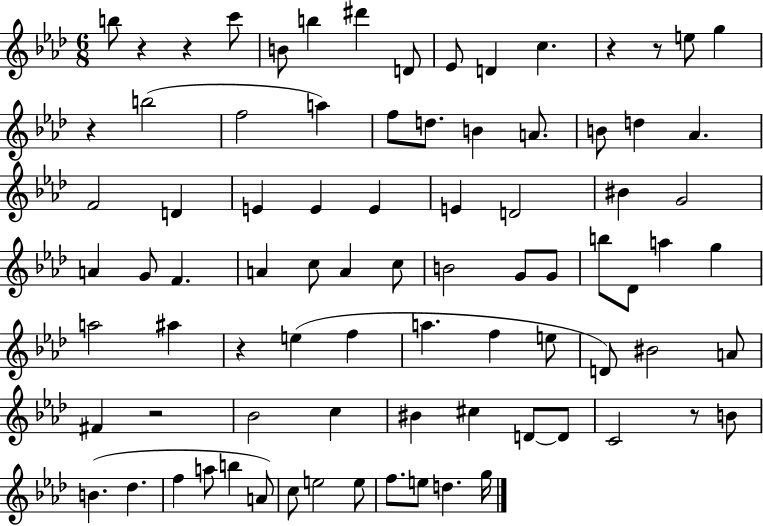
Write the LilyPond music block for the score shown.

{
  \clef treble
  \numericTimeSignature
  \time 6/8
  \key aes \major
  b''8 r4 r4 c'''8 | b'8 b''4 dis'''4 d'8 | ees'8 d'4 c''4. | r4 r8 e''8 g''4 | \break r4 b''2( | f''2 a''4) | f''8 d''8. b'4 a'8. | b'8 d''4 aes'4. | \break f'2 d'4 | e'4 e'4 e'4 | e'4 d'2 | bis'4 g'2 | \break a'4 g'8 f'4. | a'4 c''8 a'4 c''8 | b'2 g'8 g'8 | b''8 des'8 a''4 g''4 | \break a''2 ais''4 | r4 e''4( f''4 | a''4. f''4 e''8 | d'8) bis'2 a'8 | \break fis'4 r2 | bes'2 c''4 | bis'4 cis''4 d'8~ d'8 | c'2 r8 b'8 | \break b'4.( des''4. | f''4 a''8 b''4 a'8) | c''8 e''2 e''8 | f''8. e''8 d''4. g''16 | \break \bar "|."
}